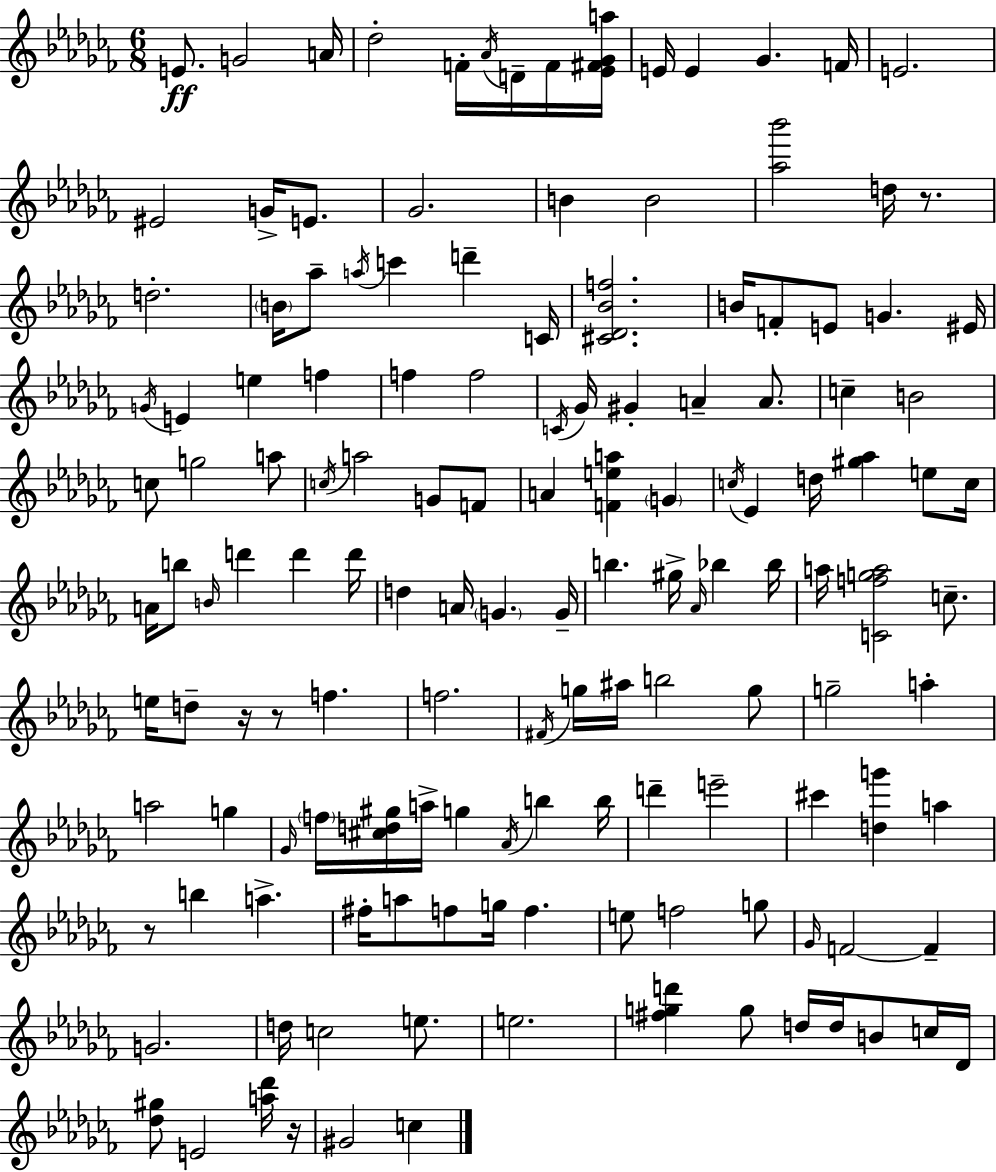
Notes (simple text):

E4/e. G4/h A4/s Db5/h F4/s {Ab4/s} D4/s F4/s [Eb4,F#4,Gb4,A5]/s E4/s E4/q Gb4/q. F4/s E4/h. E#4/h G4/s E4/e. Gb4/h. B4/q B4/h [Ab5,Bb6]/h D5/s R/e. D5/h. B4/s Ab5/e {A5/s} C6/q D6/q C4/s [C#4,Db4,Bb4,F5]/h. B4/s F4/e E4/e G4/q. E#4/s {G4/s} E4/q E5/q F5/q F5/q F5/h {C4/s} Gb4/s G#4/q A4/q A4/e. C5/q B4/h C5/e G5/h A5/e {C5/s} A5/h G4/e F4/e A4/q [F4,E5,A5]/q G4/q {C5/s} Eb4/q D5/s [G#5,Ab5]/q E5/e C5/s A4/s B5/e {B4/s} D6/q D6/q D6/s D5/q A4/s G4/q. G4/s B5/q. G#5/s {Ab4/s} Bb5/q Bb5/s A5/s [C4,F5,G5,A5]/h C5/e. E5/s D5/e R/s R/e F5/q. F5/h. {F#4/s} G5/s A#5/s B5/h G5/e G5/h A5/q A5/h G5/q {Gb4/s} F5/s [C#5,D5,G#5]/s A5/s G5/q {Ab4/s} B5/q B5/s D6/q E6/h C#6/q [D5,G6]/q A5/q R/e B5/q A5/q. F#5/s A5/e F5/e G5/s F5/q. E5/e F5/h G5/e {Gb4/s} F4/h F4/q G4/h. D5/s C5/h E5/e. E5/h. [F#5,G5,D6]/q G5/e D5/s D5/s B4/e C5/s Db4/s [Db5,G#5]/e E4/h [A5,Db6]/s R/s G#4/h C5/q